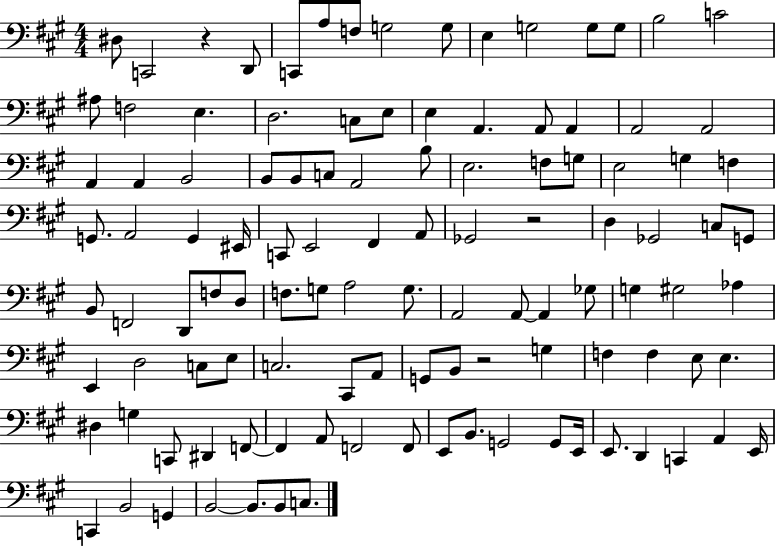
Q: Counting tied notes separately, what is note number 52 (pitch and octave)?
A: C3